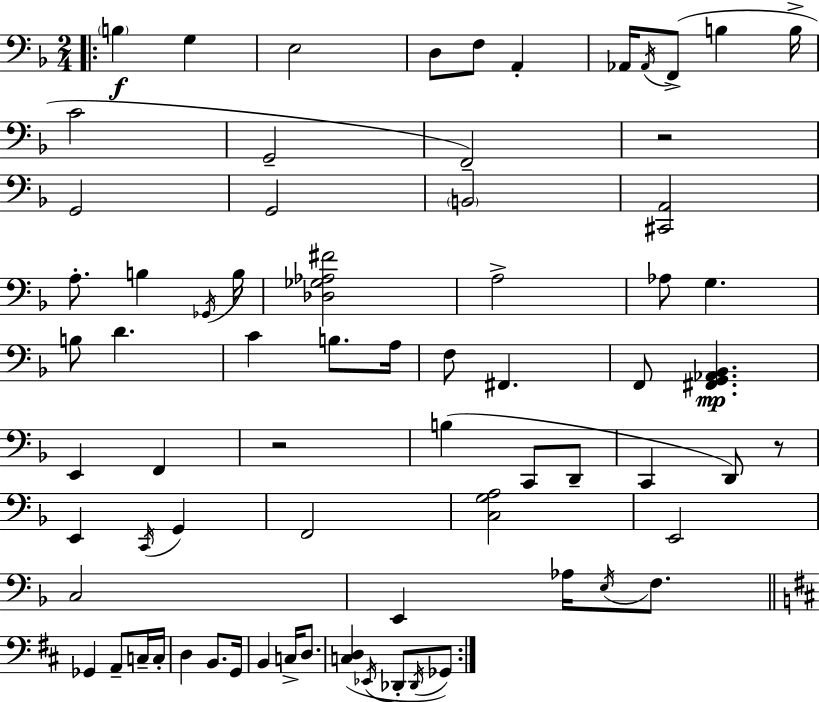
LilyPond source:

{
  \clef bass
  \numericTimeSignature
  \time 2/4
  \key f \major
  \repeat volta 2 { \bar ".|:" \parenthesize b4\f g4 | e2 | d8 f8 a,4-. | aes,16 \acciaccatura { aes,16 } f,8->( b4 b16-> | \break c'2 | g,2-- | f,2--) | r2 | \break g,2 | g,2 | \parenthesize b,2 | <cis, a,>2 | \break a8.-. b4 \acciaccatura { ges,16 } b16 | <des ges aes fis'>2 | a2-> | aes8 g4. | \break b8 d'4. | c'4 b8. a16 | f8 fis,4. | f,8 <fis, g, aes, bes,>4.\mp | \break e,4 f,4 | r2 | b4( c,8 d,8-- | c,4 d,8) r8 | \break e,4 \acciaccatura { c,16 } g,4 | f,2 | <c g a>2 | e,2 | \break c2 | e,4 aes16 \acciaccatura { e16 } f8. | \bar "||" \break \key d \major ges,4 a,8-- c16-- c16-. | d4 b,8. g,16 | b,4 c16-> d8. | <c d>4( \acciaccatura { ees,16 } des,8-. \acciaccatura { des,16 }) ges,8 | \break }
}